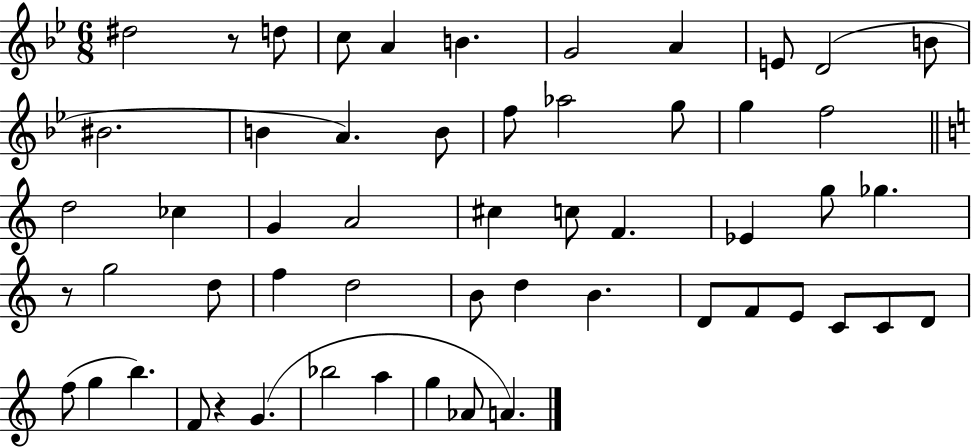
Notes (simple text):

D#5/h R/e D5/e C5/e A4/q B4/q. G4/h A4/q E4/e D4/h B4/e B#4/h. B4/q A4/q. B4/e F5/e Ab5/h G5/e G5/q F5/h D5/h Cb5/q G4/q A4/h C#5/q C5/e F4/q. Eb4/q G5/e Gb5/q. R/e G5/h D5/e F5/q D5/h B4/e D5/q B4/q. D4/e F4/e E4/e C4/e C4/e D4/e F5/e G5/q B5/q. F4/e R/q G4/q. Bb5/h A5/q G5/q Ab4/e A4/q.